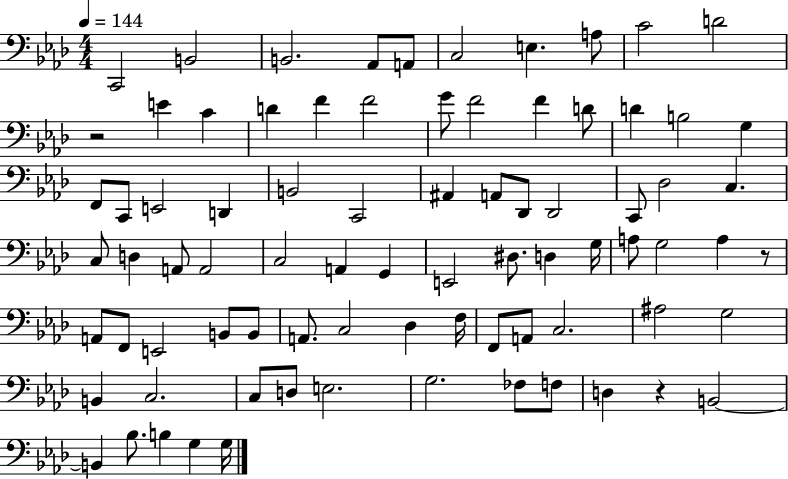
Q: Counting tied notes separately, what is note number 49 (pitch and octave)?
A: A3